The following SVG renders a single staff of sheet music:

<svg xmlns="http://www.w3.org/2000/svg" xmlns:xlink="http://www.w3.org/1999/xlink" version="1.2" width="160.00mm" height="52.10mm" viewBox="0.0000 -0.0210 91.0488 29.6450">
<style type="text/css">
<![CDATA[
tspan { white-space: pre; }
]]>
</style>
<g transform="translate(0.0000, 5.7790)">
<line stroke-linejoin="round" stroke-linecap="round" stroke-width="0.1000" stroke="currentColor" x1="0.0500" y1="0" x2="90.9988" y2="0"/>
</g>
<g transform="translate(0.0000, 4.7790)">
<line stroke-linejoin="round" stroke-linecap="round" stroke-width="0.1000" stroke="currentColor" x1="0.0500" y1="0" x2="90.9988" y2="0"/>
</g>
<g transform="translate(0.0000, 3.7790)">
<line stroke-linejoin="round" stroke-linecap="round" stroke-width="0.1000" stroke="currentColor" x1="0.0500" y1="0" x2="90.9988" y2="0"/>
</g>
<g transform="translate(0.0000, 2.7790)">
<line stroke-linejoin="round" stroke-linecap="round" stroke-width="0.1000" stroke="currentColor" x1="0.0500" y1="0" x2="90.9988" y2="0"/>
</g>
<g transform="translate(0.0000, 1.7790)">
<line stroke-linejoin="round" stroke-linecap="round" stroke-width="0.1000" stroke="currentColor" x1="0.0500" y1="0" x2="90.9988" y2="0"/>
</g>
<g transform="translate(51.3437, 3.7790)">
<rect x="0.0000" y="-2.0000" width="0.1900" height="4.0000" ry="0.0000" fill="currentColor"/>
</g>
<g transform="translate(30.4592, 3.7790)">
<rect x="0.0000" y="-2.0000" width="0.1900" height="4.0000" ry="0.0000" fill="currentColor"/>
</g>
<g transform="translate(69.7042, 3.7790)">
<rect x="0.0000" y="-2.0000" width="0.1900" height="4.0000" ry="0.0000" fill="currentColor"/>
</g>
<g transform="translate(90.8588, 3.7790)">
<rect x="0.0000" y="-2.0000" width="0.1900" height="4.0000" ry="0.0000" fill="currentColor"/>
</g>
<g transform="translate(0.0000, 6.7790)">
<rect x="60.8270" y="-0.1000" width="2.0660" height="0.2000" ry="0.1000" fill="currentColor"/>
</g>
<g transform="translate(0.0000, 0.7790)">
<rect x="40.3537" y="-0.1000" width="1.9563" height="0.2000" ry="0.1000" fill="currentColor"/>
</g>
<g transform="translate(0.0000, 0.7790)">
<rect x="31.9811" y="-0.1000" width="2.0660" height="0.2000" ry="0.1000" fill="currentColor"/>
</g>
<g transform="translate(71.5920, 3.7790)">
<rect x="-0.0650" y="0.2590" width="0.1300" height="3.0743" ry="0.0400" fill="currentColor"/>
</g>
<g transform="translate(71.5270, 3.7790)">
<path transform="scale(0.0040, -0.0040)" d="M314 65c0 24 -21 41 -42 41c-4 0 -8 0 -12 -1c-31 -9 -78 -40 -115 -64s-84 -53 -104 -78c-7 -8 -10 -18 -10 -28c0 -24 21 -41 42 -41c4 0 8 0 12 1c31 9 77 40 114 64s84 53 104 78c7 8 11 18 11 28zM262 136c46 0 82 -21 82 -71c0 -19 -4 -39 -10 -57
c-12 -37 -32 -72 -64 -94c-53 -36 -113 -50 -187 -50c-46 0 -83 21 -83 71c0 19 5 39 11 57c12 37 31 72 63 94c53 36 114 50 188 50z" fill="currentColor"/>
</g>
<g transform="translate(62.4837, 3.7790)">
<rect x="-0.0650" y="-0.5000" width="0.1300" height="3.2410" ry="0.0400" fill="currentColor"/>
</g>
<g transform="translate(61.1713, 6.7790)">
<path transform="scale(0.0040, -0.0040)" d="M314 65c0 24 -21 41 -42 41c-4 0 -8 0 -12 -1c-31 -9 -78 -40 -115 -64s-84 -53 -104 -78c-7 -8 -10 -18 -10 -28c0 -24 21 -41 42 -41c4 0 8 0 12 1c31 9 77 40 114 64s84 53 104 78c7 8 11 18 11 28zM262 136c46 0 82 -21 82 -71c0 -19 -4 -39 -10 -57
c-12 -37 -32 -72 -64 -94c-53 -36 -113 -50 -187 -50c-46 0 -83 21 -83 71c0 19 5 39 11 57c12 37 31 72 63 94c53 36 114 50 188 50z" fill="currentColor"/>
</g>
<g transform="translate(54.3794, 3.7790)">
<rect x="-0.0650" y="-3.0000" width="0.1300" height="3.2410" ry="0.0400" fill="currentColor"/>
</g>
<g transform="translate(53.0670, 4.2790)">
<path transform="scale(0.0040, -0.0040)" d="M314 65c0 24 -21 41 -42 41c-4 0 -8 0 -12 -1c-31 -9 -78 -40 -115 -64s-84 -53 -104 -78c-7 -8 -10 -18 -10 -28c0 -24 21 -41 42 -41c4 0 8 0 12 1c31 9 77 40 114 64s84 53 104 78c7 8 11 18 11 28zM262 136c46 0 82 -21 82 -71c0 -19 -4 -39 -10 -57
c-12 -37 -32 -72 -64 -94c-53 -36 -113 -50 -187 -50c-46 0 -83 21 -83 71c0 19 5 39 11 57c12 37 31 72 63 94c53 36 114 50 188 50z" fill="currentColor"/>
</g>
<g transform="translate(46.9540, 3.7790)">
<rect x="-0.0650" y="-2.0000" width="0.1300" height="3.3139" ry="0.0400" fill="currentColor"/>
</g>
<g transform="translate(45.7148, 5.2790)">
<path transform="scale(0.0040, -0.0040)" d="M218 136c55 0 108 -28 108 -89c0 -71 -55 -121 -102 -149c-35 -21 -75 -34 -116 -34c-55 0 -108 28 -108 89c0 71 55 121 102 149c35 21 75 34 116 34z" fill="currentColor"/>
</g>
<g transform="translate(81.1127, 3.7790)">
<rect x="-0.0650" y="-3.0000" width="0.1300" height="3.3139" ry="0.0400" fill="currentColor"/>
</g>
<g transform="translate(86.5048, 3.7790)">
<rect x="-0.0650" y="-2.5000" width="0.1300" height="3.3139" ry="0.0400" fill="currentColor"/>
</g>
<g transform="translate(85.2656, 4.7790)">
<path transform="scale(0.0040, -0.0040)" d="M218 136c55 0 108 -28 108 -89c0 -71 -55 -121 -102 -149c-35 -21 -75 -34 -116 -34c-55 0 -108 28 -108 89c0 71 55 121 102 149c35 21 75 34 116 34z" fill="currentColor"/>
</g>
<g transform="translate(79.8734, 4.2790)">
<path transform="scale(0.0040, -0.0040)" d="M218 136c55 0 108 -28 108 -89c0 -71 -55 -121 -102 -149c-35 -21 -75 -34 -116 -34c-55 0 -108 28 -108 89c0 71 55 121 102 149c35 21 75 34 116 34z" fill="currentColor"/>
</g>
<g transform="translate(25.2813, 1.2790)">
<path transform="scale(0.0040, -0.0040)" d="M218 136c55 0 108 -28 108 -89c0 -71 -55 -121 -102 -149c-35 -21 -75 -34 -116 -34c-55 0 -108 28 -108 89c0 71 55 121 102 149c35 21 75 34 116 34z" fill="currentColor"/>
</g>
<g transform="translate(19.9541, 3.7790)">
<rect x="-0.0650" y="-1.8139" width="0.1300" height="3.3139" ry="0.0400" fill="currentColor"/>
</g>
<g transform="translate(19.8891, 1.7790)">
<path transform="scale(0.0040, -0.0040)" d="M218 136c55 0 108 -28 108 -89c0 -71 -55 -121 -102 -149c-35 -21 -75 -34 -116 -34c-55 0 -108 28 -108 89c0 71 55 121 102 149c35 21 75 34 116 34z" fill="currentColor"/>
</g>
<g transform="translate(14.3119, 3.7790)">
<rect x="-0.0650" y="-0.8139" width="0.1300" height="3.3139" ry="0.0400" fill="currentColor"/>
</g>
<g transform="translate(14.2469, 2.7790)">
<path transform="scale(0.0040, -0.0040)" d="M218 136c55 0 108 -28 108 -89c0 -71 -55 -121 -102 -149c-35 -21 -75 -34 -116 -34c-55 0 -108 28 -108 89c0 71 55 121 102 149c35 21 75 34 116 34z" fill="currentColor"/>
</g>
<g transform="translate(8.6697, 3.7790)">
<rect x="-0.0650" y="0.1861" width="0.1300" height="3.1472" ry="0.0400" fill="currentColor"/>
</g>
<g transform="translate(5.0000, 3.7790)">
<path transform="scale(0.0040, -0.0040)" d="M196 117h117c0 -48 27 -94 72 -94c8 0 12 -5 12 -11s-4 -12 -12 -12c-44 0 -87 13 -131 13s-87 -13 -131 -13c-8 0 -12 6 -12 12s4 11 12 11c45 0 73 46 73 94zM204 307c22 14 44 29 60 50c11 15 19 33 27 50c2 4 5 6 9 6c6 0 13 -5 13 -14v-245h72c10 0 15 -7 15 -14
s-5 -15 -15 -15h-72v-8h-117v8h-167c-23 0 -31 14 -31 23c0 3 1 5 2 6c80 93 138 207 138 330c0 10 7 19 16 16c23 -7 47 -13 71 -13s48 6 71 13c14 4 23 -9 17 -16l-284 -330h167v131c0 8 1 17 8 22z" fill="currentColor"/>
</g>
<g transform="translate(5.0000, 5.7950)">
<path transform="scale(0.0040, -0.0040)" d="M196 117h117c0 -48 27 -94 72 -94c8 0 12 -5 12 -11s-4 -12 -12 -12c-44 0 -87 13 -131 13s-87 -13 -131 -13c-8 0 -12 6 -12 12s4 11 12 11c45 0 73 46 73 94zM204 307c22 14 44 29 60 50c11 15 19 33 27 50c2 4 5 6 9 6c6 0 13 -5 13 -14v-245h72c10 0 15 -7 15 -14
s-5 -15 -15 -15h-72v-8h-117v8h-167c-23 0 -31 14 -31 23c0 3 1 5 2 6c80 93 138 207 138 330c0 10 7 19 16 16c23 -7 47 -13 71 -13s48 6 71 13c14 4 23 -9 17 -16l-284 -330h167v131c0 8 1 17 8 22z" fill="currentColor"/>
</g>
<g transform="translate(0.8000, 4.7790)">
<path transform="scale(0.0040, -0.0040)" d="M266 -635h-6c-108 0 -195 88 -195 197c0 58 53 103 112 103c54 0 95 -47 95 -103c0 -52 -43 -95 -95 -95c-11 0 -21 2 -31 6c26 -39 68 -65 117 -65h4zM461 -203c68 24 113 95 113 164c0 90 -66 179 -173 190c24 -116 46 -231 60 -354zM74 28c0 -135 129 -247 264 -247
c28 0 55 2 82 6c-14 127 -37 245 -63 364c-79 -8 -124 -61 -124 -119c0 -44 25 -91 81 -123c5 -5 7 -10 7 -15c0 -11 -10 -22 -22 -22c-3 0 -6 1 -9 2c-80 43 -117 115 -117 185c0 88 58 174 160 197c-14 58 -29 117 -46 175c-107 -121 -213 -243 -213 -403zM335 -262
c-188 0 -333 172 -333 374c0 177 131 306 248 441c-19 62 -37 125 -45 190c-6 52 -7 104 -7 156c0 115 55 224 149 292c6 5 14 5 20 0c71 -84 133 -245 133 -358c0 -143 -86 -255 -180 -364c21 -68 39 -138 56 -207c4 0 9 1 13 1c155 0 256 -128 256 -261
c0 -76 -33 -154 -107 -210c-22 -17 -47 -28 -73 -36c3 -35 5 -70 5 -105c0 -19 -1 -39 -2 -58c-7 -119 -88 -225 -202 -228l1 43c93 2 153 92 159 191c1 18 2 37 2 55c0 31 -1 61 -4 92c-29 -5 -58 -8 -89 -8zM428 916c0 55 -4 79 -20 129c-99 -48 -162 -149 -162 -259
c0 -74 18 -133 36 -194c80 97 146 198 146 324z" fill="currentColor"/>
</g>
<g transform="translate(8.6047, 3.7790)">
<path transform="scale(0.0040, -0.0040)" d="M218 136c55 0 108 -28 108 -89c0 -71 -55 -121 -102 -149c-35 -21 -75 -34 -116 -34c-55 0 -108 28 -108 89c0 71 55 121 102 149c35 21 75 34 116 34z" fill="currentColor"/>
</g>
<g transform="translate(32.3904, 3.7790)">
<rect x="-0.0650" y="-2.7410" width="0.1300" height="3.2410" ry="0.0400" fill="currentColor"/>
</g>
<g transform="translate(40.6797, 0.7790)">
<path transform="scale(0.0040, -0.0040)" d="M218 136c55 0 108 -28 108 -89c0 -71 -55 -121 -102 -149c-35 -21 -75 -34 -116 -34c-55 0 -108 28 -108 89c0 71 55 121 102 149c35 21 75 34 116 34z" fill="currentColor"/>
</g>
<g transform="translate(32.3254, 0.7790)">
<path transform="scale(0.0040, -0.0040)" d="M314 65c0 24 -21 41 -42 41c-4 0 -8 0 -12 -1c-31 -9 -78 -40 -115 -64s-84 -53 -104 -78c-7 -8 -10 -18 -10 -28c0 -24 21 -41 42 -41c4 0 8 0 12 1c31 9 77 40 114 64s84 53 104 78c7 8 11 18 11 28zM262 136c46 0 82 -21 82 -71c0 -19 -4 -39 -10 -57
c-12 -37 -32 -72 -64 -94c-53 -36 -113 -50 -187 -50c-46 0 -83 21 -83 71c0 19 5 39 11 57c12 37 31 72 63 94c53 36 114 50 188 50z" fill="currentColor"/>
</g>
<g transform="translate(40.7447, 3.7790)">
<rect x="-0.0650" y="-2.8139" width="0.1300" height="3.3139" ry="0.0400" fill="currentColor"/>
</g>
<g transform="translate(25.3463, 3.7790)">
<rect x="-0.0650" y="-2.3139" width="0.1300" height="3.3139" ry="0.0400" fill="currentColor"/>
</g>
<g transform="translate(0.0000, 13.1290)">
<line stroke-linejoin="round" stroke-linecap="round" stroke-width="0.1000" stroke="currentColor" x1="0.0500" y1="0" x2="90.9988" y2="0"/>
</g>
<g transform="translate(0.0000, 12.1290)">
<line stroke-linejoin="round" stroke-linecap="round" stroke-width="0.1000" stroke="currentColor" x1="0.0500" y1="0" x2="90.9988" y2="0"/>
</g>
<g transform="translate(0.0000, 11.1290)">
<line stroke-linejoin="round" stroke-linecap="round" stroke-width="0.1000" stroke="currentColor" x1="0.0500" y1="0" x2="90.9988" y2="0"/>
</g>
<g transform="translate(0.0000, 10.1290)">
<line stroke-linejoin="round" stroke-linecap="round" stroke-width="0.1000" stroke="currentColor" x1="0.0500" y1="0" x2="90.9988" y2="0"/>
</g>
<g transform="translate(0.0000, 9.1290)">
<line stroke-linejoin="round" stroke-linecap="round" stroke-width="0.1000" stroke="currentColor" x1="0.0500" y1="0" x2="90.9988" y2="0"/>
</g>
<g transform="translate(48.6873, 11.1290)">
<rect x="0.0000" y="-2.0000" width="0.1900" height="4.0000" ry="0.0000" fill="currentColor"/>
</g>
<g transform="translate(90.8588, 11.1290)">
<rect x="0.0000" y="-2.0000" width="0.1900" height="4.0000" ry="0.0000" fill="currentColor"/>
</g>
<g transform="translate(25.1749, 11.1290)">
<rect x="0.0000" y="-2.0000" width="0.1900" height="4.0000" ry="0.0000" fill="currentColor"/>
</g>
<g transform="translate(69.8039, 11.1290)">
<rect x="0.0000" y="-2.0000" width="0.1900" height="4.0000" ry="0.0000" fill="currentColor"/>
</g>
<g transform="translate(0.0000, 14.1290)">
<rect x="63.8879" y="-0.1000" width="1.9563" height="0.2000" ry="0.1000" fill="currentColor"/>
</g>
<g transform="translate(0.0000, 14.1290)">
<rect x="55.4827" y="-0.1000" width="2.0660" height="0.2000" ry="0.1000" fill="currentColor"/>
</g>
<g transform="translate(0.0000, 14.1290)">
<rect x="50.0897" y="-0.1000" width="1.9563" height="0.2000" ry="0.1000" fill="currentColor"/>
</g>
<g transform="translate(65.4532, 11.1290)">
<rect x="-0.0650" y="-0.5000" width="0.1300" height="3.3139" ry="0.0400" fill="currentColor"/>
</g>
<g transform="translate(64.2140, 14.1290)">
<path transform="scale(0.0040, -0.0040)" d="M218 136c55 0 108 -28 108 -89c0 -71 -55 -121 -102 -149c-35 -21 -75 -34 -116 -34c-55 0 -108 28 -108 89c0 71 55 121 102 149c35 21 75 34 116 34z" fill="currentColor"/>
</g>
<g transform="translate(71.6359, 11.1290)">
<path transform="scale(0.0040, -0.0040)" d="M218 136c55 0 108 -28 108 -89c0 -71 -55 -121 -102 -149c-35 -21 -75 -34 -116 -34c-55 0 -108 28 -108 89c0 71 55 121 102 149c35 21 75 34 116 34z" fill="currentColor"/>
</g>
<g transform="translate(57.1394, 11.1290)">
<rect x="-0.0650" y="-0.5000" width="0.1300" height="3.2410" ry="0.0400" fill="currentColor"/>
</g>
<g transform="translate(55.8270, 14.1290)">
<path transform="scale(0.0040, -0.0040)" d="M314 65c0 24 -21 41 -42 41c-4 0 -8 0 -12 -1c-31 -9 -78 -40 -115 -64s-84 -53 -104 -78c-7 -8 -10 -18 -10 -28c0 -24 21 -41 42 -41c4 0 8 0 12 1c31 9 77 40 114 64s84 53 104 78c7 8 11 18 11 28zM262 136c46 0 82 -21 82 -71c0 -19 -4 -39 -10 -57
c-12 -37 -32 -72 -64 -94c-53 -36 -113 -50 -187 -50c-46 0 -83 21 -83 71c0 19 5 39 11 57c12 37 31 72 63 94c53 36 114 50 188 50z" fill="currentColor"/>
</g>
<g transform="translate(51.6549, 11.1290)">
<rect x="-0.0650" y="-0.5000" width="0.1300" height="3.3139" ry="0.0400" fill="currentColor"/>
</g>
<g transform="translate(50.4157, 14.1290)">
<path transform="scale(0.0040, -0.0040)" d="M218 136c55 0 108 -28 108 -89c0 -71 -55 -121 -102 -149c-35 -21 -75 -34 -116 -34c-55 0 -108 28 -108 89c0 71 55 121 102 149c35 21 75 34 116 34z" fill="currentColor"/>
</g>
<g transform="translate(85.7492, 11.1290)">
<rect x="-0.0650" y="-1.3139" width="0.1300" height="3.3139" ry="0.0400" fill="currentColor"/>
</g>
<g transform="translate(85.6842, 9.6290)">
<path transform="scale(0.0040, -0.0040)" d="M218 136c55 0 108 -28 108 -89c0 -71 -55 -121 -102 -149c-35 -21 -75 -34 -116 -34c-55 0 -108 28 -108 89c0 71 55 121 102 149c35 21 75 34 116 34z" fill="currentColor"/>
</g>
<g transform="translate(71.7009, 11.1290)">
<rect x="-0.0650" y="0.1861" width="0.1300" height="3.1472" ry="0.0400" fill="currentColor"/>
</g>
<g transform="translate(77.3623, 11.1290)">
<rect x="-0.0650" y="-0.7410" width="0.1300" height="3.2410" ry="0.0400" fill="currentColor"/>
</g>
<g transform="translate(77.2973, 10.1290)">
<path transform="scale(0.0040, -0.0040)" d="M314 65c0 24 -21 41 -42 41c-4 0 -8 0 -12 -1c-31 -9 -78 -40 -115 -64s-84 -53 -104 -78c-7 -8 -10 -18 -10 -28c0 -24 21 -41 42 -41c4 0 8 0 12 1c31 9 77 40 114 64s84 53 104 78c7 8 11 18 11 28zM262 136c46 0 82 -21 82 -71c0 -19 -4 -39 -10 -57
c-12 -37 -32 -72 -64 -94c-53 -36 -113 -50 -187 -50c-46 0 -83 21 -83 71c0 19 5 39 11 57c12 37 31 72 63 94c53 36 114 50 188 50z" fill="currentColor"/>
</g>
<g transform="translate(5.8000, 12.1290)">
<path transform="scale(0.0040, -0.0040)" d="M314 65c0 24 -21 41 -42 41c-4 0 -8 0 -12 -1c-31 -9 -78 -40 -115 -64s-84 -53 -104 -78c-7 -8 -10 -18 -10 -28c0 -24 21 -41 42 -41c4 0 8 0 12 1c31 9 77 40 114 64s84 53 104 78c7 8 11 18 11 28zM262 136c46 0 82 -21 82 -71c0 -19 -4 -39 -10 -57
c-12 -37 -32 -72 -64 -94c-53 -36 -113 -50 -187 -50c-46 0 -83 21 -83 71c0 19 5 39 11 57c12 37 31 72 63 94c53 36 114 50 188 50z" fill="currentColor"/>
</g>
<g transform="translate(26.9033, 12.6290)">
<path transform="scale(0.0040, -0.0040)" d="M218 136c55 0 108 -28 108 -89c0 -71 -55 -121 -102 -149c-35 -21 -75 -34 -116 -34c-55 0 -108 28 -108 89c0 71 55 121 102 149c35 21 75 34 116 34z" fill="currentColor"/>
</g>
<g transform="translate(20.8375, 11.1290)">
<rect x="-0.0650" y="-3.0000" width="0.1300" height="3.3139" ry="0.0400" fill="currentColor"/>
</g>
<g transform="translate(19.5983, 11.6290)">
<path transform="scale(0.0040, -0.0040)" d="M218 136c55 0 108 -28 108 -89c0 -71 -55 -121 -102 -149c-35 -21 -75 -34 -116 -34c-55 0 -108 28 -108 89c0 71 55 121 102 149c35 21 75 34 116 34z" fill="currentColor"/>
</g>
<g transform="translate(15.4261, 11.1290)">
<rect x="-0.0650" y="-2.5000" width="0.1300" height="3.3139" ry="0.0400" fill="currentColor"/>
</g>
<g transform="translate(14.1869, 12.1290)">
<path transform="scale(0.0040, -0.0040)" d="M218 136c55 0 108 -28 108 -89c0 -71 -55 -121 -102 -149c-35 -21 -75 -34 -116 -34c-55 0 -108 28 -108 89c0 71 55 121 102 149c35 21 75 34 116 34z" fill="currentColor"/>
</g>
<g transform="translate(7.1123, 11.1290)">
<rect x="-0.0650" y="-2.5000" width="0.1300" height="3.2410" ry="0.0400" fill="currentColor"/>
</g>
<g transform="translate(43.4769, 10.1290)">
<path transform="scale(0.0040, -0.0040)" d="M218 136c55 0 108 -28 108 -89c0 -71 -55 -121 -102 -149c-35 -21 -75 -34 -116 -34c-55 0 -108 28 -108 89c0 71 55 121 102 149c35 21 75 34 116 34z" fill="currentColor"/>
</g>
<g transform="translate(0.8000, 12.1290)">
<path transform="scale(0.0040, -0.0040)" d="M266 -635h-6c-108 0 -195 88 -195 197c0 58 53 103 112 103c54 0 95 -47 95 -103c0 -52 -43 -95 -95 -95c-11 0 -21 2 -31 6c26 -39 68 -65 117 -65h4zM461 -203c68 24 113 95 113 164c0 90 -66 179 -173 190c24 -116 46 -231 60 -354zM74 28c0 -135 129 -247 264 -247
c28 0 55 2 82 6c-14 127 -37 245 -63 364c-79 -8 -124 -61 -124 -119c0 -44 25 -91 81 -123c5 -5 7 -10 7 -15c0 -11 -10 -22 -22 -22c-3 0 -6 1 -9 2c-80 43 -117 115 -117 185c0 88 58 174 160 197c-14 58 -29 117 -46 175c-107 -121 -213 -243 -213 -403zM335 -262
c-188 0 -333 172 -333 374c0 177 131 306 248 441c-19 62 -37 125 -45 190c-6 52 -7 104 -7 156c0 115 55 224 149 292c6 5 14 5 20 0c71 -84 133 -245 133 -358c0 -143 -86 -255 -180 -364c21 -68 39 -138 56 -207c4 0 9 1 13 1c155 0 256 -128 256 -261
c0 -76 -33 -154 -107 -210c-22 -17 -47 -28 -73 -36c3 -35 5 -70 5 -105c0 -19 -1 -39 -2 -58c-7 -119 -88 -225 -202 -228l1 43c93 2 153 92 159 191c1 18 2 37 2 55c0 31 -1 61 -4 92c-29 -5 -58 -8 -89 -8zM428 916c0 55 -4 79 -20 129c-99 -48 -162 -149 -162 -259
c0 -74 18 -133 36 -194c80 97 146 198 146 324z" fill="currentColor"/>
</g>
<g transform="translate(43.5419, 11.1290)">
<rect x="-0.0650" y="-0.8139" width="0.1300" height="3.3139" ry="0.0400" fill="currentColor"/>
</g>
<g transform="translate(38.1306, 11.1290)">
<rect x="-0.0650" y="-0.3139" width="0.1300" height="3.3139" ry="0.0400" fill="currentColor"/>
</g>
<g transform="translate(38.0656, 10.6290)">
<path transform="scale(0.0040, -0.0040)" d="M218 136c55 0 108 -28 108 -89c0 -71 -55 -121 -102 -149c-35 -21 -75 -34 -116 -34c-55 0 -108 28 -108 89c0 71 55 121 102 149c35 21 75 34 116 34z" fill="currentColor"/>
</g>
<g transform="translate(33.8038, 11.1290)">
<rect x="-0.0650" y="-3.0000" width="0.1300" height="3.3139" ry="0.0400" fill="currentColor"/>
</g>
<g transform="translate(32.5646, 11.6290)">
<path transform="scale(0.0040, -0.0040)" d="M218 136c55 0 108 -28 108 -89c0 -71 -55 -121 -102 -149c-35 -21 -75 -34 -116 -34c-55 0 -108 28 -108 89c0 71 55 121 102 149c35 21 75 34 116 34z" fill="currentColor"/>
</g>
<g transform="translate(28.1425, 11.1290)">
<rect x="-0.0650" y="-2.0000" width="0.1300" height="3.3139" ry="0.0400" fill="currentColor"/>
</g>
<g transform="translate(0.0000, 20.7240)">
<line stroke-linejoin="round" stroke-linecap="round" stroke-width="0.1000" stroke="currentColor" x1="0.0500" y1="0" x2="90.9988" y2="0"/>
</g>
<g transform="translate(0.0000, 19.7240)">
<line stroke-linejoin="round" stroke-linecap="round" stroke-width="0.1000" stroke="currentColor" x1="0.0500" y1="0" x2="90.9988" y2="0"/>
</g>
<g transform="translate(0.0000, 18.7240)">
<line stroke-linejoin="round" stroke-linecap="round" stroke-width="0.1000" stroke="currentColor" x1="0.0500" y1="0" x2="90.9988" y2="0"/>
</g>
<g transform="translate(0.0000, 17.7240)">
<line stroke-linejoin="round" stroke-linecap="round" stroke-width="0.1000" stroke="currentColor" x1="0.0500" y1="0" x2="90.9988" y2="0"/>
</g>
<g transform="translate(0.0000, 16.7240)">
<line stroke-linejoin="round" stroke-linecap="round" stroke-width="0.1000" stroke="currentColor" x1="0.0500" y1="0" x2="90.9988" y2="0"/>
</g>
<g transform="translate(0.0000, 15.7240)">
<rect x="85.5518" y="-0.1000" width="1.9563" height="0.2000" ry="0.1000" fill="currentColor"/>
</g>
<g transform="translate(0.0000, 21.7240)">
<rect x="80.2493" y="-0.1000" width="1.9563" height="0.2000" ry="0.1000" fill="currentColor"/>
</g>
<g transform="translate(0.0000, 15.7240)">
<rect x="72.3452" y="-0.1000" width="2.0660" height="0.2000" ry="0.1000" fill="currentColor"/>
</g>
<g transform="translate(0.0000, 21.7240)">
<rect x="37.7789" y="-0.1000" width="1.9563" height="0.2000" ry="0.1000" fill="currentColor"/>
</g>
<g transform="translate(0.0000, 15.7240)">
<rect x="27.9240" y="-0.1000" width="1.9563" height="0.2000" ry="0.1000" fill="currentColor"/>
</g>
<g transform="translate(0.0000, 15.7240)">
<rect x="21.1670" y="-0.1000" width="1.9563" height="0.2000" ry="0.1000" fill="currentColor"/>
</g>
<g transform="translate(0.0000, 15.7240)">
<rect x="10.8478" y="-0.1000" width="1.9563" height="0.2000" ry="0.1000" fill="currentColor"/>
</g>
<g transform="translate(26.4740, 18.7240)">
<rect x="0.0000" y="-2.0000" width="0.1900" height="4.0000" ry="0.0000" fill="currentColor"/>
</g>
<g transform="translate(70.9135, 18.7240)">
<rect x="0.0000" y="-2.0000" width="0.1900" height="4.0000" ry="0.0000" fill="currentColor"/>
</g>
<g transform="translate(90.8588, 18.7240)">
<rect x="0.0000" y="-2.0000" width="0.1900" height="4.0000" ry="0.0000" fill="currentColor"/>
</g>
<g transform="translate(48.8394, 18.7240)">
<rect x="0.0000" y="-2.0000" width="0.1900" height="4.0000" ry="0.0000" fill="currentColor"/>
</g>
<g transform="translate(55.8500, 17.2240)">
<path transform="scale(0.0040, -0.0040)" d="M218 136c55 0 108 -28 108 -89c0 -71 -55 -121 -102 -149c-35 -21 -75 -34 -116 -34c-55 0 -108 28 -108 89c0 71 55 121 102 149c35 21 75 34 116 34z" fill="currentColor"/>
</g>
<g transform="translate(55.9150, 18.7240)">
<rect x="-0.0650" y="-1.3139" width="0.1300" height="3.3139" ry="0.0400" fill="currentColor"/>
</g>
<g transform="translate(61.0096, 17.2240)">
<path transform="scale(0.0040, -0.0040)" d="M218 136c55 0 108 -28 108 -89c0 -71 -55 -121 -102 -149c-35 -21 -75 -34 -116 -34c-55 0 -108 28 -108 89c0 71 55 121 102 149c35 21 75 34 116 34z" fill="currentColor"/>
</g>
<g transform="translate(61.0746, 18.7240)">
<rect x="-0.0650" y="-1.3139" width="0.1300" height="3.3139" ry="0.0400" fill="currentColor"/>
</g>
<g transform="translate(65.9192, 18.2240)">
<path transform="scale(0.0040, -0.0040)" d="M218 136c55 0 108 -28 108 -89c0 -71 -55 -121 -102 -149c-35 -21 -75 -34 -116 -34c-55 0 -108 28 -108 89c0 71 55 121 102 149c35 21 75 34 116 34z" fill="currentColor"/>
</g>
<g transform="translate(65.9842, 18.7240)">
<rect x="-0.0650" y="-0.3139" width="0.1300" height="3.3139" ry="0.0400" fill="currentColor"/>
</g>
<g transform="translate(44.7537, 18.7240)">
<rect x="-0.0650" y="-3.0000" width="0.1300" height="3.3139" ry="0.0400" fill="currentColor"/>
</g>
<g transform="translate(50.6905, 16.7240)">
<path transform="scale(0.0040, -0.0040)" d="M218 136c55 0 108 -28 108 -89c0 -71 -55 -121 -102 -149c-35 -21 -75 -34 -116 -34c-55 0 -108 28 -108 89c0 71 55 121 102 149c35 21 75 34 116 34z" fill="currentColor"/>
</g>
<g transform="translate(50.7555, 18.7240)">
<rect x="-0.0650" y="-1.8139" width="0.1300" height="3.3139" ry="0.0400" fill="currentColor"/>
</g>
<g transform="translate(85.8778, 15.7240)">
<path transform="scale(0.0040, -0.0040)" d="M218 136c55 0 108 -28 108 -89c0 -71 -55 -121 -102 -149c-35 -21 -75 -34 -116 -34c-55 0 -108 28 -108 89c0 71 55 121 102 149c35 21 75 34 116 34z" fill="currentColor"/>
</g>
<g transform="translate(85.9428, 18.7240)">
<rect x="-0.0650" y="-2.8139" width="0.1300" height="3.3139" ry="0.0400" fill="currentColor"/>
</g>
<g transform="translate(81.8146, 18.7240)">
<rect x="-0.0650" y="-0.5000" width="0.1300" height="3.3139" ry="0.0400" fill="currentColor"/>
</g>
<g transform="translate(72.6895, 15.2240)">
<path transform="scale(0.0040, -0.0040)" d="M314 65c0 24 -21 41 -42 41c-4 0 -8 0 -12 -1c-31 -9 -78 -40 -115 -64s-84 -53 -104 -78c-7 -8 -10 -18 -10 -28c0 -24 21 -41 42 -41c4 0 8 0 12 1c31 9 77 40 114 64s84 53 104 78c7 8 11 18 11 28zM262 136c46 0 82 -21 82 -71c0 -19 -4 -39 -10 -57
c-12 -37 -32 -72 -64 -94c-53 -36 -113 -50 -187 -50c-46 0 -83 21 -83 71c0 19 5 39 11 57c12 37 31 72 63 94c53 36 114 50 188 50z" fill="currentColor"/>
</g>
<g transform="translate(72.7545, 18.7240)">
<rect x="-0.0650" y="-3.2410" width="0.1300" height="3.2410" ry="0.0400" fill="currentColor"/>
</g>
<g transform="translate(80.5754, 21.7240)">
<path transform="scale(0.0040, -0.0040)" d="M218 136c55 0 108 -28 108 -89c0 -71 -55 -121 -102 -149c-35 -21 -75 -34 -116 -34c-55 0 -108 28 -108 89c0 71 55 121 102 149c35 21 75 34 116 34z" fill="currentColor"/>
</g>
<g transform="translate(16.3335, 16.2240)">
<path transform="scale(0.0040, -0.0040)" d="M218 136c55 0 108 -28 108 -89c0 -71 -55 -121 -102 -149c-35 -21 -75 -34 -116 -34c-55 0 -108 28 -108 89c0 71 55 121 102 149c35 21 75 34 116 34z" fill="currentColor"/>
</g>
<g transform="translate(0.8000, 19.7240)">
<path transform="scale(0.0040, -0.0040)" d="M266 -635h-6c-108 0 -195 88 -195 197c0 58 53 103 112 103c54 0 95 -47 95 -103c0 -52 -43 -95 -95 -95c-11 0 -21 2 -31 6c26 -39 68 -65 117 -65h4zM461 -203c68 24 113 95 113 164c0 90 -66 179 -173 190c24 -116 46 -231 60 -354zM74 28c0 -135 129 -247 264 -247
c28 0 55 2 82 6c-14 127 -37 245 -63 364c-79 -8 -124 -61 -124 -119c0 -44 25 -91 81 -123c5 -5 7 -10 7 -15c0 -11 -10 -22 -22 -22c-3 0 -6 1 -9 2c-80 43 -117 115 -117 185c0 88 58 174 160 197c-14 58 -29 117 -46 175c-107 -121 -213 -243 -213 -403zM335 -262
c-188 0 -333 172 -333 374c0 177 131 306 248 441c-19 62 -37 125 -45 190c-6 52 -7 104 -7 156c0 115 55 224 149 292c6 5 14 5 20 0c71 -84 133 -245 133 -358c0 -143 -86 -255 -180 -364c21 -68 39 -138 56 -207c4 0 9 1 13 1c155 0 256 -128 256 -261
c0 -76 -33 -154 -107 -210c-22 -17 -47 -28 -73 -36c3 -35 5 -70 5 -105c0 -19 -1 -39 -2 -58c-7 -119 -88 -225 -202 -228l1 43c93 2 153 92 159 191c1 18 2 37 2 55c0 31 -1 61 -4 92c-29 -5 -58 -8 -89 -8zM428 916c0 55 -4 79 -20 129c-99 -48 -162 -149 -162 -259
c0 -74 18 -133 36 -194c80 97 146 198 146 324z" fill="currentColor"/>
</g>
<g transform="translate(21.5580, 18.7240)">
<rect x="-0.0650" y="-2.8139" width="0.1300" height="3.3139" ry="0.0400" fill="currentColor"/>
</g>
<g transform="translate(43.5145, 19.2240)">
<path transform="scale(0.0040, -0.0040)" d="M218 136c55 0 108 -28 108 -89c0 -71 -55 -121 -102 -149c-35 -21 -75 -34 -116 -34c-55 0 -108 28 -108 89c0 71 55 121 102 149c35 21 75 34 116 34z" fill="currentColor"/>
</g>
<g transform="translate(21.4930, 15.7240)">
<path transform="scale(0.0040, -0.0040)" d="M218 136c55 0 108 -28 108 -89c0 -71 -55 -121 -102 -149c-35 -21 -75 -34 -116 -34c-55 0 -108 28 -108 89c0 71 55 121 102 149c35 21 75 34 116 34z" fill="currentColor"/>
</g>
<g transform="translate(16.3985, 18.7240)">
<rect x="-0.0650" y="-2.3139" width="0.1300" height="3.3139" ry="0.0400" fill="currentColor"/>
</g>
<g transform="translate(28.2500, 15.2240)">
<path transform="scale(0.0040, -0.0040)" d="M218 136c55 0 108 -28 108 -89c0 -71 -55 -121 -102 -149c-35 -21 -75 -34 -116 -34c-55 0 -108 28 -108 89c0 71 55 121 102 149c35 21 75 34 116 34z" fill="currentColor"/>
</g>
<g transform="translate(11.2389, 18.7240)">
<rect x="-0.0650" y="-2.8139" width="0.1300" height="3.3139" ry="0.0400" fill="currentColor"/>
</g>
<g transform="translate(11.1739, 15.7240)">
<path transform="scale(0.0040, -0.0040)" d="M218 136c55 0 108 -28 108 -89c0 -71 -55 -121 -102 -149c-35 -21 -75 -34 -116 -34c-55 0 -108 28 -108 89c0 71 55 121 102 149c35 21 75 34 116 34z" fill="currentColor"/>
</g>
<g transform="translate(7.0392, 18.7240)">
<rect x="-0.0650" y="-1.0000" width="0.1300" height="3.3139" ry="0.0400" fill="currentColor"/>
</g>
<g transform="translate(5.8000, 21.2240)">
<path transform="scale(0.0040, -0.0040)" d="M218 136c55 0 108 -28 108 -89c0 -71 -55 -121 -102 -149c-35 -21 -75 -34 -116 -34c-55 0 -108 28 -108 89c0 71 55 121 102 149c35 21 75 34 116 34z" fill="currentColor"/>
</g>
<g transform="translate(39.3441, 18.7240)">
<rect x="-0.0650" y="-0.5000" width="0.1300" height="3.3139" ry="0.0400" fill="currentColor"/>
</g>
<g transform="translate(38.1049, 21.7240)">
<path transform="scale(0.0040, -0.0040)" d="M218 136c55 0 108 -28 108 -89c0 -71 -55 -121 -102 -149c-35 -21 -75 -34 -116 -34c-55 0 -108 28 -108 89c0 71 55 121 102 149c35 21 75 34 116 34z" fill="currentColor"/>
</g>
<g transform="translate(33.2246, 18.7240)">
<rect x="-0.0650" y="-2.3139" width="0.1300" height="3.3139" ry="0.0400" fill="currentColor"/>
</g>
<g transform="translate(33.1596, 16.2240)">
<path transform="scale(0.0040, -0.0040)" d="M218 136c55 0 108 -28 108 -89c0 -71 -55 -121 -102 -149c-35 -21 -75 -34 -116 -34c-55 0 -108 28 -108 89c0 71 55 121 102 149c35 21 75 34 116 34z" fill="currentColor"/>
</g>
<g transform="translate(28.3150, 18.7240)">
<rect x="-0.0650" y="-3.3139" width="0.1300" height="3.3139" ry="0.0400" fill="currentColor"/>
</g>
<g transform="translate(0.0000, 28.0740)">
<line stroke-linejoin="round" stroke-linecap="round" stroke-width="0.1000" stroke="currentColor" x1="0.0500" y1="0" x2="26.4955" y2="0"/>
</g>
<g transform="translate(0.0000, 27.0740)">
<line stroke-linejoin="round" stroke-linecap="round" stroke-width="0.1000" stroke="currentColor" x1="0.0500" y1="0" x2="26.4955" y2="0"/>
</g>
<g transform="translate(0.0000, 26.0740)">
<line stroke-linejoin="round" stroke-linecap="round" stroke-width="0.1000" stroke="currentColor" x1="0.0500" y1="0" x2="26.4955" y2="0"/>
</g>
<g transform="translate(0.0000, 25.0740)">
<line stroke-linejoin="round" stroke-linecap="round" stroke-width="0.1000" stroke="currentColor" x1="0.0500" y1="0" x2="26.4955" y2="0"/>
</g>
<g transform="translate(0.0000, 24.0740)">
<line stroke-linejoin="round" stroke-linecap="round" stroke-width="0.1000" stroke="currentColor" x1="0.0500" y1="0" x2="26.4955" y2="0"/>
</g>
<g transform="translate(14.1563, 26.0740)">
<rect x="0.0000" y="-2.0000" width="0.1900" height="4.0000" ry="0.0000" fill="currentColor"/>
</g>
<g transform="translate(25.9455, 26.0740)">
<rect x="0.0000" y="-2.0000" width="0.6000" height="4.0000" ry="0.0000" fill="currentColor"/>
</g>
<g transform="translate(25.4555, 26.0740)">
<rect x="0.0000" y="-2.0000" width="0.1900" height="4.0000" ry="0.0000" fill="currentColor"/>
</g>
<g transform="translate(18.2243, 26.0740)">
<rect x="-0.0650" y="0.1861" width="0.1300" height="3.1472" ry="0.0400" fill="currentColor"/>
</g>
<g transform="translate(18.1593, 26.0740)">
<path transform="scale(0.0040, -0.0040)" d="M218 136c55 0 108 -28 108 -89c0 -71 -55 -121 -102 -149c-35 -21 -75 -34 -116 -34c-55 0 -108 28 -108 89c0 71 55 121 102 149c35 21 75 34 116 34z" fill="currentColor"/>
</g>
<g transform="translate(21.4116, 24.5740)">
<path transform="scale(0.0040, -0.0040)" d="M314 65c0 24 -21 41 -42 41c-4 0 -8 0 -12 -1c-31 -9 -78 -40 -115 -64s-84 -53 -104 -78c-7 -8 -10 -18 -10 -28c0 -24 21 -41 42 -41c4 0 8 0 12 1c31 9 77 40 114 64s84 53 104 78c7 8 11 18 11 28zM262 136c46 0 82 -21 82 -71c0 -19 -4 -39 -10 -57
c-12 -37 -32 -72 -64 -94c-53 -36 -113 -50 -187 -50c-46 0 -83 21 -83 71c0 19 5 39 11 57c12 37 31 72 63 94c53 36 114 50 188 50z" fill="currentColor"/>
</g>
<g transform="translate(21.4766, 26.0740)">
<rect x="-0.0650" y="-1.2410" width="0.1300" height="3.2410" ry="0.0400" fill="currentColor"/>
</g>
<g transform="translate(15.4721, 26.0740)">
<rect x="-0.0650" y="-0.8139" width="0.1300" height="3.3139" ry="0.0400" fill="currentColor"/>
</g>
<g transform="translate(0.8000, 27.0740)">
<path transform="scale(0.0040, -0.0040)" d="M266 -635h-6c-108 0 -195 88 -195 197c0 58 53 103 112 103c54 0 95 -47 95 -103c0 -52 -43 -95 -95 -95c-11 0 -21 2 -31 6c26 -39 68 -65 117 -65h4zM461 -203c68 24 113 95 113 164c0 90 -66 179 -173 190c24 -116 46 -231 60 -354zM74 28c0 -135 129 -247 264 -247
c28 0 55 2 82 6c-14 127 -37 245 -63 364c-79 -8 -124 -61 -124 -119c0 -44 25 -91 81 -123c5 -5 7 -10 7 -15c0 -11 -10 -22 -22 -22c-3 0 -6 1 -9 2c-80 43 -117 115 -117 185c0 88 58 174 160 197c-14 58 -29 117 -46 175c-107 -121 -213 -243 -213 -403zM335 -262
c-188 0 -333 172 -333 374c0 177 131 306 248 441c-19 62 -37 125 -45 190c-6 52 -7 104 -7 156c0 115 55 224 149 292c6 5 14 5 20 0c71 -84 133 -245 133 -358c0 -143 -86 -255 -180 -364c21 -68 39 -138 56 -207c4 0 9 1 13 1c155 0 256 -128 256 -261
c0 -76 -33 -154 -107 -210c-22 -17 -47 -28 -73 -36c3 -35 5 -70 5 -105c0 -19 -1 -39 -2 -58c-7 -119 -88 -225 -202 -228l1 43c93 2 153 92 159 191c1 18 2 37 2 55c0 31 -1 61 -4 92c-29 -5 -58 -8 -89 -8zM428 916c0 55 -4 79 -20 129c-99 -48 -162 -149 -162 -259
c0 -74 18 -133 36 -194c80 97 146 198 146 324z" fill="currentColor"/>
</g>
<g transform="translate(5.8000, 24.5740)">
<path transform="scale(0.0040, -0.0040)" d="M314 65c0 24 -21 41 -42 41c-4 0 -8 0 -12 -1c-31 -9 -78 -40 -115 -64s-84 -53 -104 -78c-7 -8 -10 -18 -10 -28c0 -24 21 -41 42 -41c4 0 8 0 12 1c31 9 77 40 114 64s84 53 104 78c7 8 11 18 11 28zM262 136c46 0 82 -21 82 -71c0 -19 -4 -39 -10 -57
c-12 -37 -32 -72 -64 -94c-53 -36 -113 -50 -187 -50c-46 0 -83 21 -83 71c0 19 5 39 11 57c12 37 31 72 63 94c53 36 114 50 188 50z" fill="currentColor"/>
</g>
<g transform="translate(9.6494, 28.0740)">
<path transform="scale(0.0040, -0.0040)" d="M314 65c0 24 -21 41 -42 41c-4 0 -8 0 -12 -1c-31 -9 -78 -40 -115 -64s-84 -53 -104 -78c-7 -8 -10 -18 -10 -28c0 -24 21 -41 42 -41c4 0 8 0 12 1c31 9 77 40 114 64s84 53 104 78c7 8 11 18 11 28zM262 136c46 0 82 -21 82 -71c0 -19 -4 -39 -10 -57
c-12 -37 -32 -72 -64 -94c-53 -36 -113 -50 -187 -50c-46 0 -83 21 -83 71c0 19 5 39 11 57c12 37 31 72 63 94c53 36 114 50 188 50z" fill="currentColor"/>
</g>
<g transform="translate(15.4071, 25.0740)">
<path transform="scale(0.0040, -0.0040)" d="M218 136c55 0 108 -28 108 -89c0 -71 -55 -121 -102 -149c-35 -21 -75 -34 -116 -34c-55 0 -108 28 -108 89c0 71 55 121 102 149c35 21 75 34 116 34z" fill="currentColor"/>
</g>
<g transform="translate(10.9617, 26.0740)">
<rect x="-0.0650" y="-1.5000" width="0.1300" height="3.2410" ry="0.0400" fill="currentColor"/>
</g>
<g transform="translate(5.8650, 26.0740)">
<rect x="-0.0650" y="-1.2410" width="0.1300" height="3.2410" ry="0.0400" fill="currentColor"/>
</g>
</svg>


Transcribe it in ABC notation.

X:1
T:
M:4/4
L:1/8
K:C
B2 d2 f2 g2 | a4 a2 F2 | A4 C4 | B4 A2 G2 |
G4 G2 A2 | F2 A2 c2 d2 | C2 C4 C2 | B2 d4 e2 |
D2 a2 g2 a2 | b2 g2 C2 A2 | f2 e2 e2 c2 | b4 C2 a2 |
e4 E4 | d2 B2 e4 |]